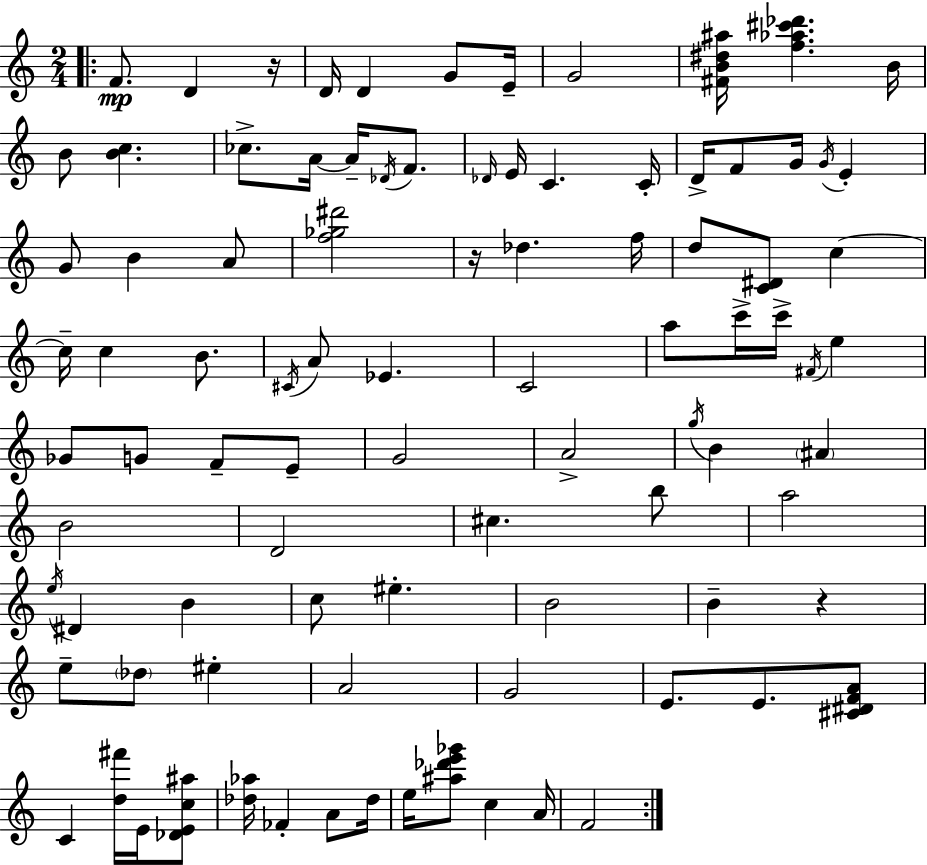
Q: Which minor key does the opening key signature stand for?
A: A minor